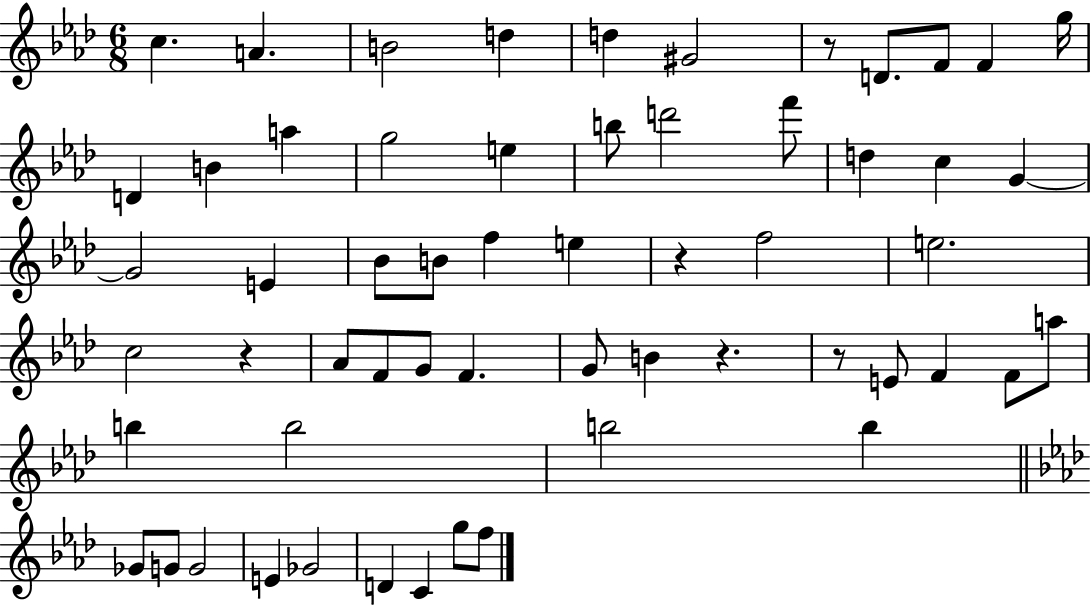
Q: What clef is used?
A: treble